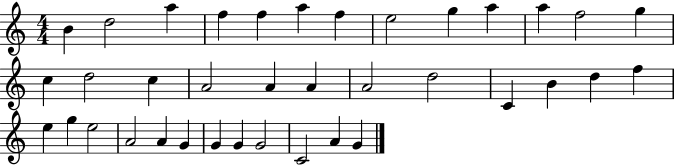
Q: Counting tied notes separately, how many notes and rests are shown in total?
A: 37